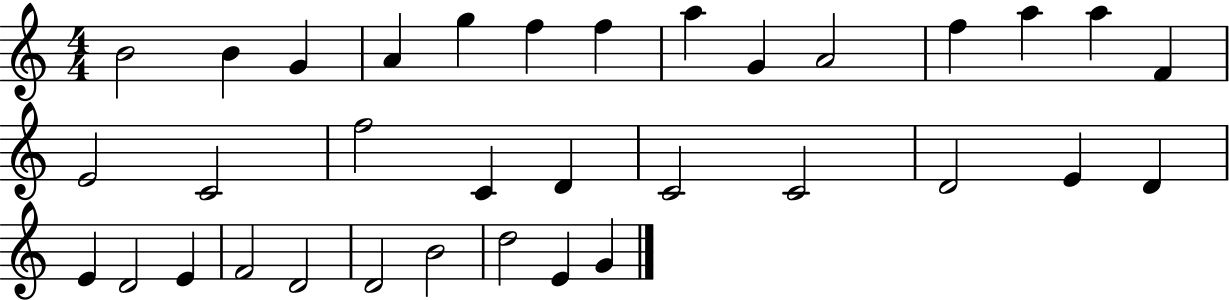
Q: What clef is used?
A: treble